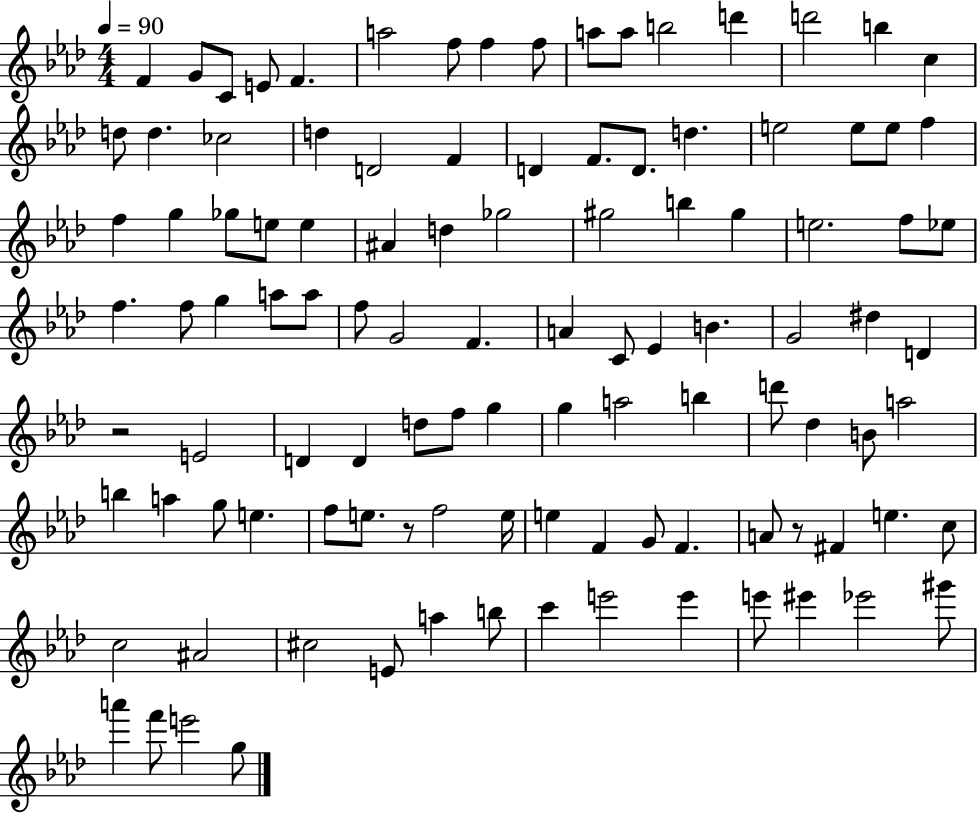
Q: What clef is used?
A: treble